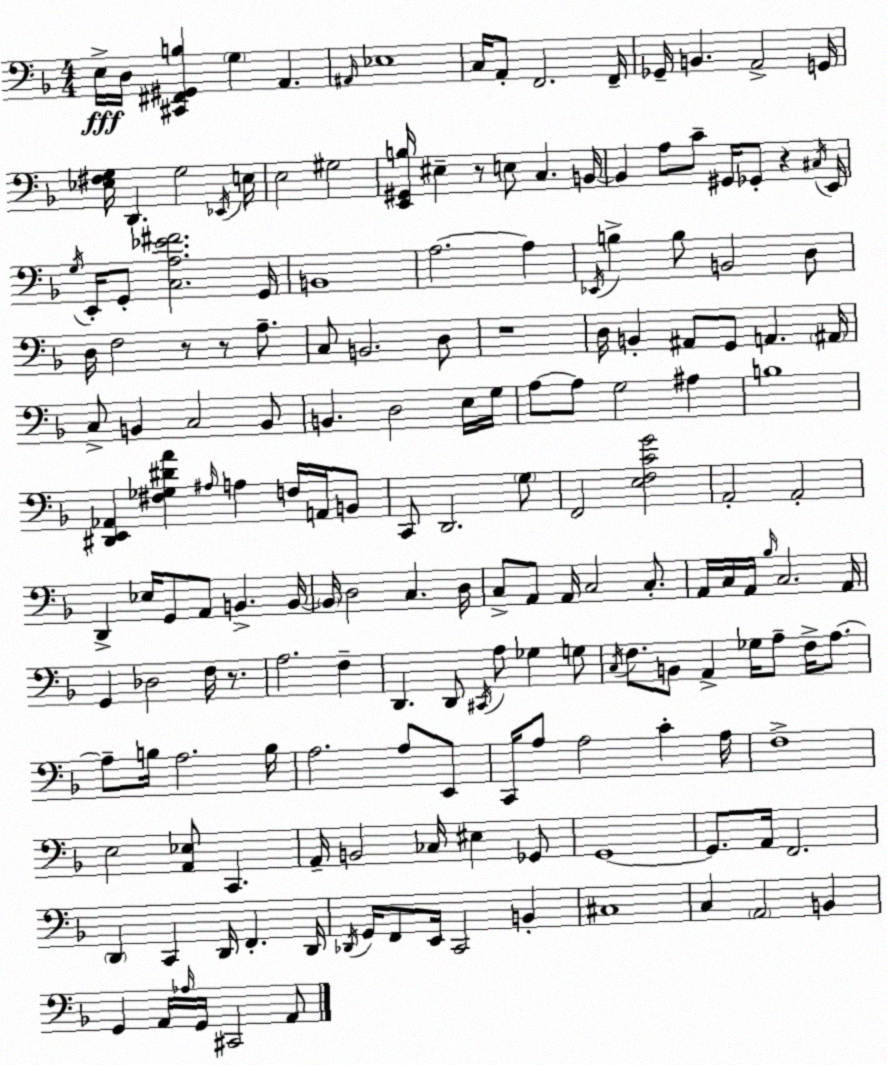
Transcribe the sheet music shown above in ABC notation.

X:1
T:
M:4/4
L:1/8
K:F clef=bass
!fff!!accent!E,/2 D,/2 [^C,,^F,,^G,,=B,]2 =G,2 A,,3 | {^A,,/2} _E,8 | C,/2 .A,, F,,6 !tenuto!F,,/2 | !tenuto!_G,,/2 =B,,3 !accent!A,,4 =G,,/2 |
[_E,^F,G,]/2 D,,3 G,4 {/_E,,/2} =E,/2 | E,4 ^G,4 | [E,,^G,,=B,]/2 !tenuto!^E,2 z =E, C,3 =B,,/2- | =B,,2 A, !tenuto!C ^G,,/2 ._G,, z2 {/^C,/2} E,,/2 |
{/G,/2} .E,,/2 .G,, [C,A,_E^F]6 G,,/2 | =B,,8 | A,6- A,2 | {/_E,,/2} !accent!=B,2 =B, =B,,4 D, |
D,/2 F,4 z z !tenuto!A,3/2 | C, =B,,6 D, | z8 | D,/2 .=B,,2 ^A,, G,, =A,,3 ^A,,/2 |
!accent!C, =B,,2 C,4 =B,, | =B,,3 D,4 E,/2 G,/2 | A,- A, G,4 ^A,2 | =B,8 |
[^D,,E,,_A,,]2 [^F,_G,^D=A]2 {^A,/2} =A,2 =F,/2 =A,,/2 =B,, | C,, D,,6 G, | F,,4 [E,F,CG]4 | .A,,4 .A,,4 |
!accent!D,,2 _E,/2 G,, A,, !accent!=B,,3 =B,,/2- | =B,,/2 D,4 C,3 D,/2 | !accent!C, A,, A,,/2 C,4 .C,3/2 | A,,/2 C,/2 A,,/2 {B,/2} C,6 A,,/2 |
G,,2 _D,4 F,/2 z3/2 | A,6 !tenuto!F,2 | D,,3 D,, {/^C,,/2} A, _G,2 =G, | {/C,/2} F,3/2 =B,, !accent!A,,2 _G,/2 !tenuto!A, !accent!F,/2 A,3/2- |
!tenuto!A, =B,/2 A,6 =B,/2 | A,6 A, E,, | C,,/2 A, A,4 .C2 A,/2 | !accent!F,8 |
E,4 [A,,_E,] C,,3 | !tenuto!A,,/2 =B,,4 _C,/2 ^E,2 _G,, | G,,8- | G,,3/2 A,,/2 F,,6 |
D,,2 C,,2 D,,/2 .F,,3 D,,/2 | {/_D,,/2} G,,/2 F,, E,,/2 C,,4 .=B,,2 | ^C,8 | C,2 A,,4 =B,,2 |
G,,2 A,,/2 {_A,/2} G,,/2 ^C,,4 =A,, |]